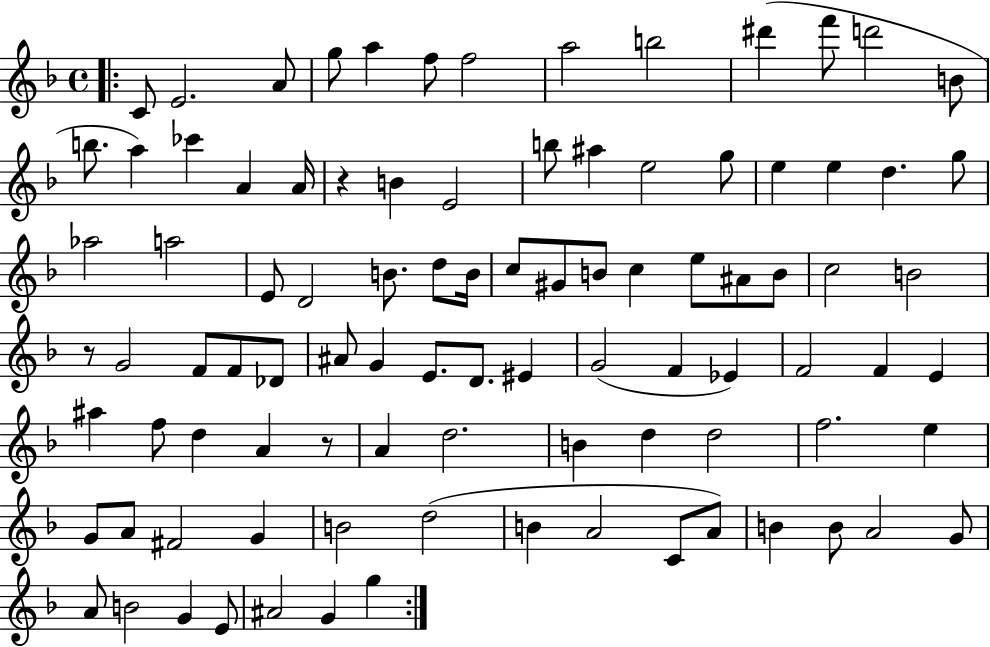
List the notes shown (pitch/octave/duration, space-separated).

C4/e E4/h. A4/e G5/e A5/q F5/e F5/h A5/h B5/h D#6/q F6/e D6/h B4/e B5/e. A5/q Cb6/q A4/q A4/s R/q B4/q E4/h B5/e A#5/q E5/h G5/e E5/q E5/q D5/q. G5/e Ab5/h A5/h E4/e D4/h B4/e. D5/e B4/s C5/e G#4/e B4/e C5/q E5/e A#4/e B4/e C5/h B4/h R/e G4/h F4/e F4/e Db4/e A#4/e G4/q E4/e. D4/e. E#4/q G4/h F4/q Eb4/q F4/h F4/q E4/q A#5/q F5/e D5/q A4/q R/e A4/q D5/h. B4/q D5/q D5/h F5/h. E5/q G4/e A4/e F#4/h G4/q B4/h D5/h B4/q A4/h C4/e A4/e B4/q B4/e A4/h G4/e A4/e B4/h G4/q E4/e A#4/h G4/q G5/q